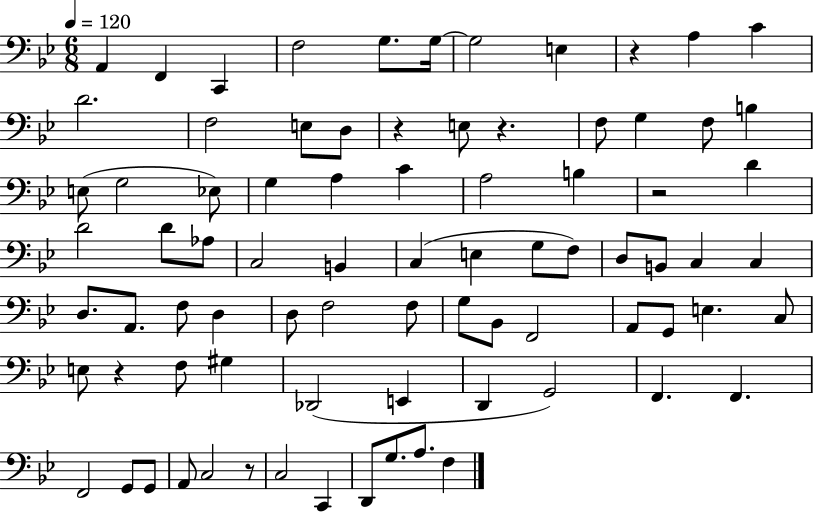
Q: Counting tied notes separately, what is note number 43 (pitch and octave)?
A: A2